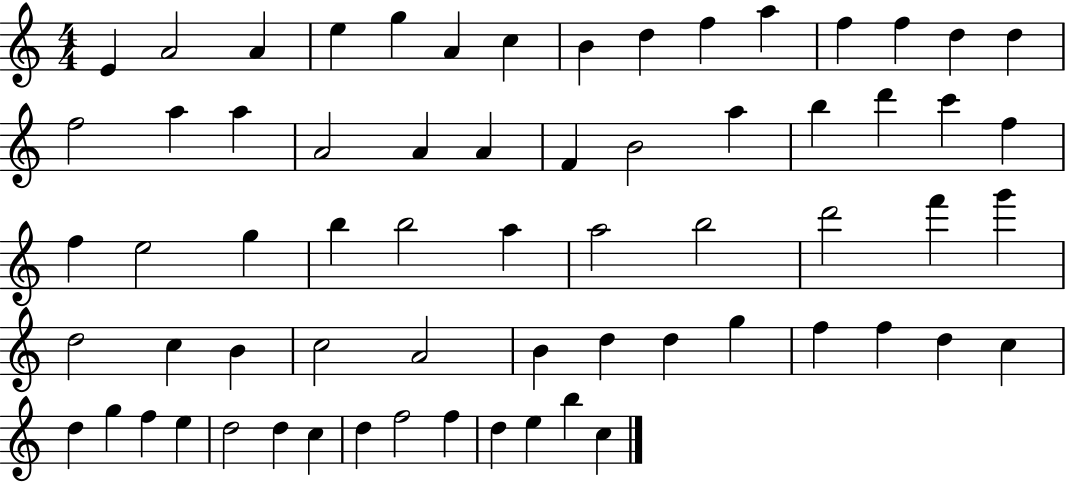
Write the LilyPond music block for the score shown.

{
  \clef treble
  \numericTimeSignature
  \time 4/4
  \key c \major
  e'4 a'2 a'4 | e''4 g''4 a'4 c''4 | b'4 d''4 f''4 a''4 | f''4 f''4 d''4 d''4 | \break f''2 a''4 a''4 | a'2 a'4 a'4 | f'4 b'2 a''4 | b''4 d'''4 c'''4 f''4 | \break f''4 e''2 g''4 | b''4 b''2 a''4 | a''2 b''2 | d'''2 f'''4 g'''4 | \break d''2 c''4 b'4 | c''2 a'2 | b'4 d''4 d''4 g''4 | f''4 f''4 d''4 c''4 | \break d''4 g''4 f''4 e''4 | d''2 d''4 c''4 | d''4 f''2 f''4 | d''4 e''4 b''4 c''4 | \break \bar "|."
}